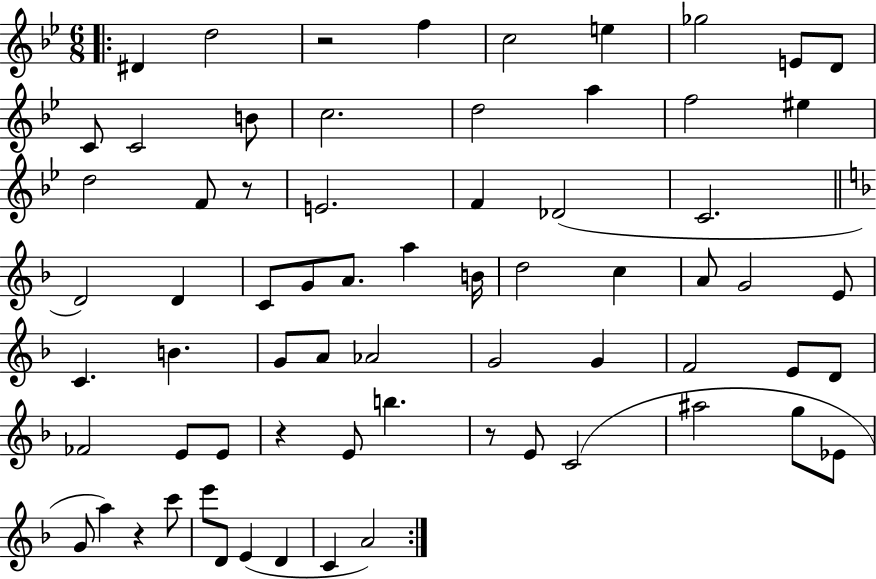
X:1
T:
M:6/8
L:1/8
K:Bb
|: ^D2 =d4 | z4 f2 | c4 =e2 | _g4 =E D |
C C4 =B | c6 | d4 a2 | f4 ^e2 |
d4 F z | =E6 | F2 (_D4 | C6 ||
K:F
D4) D2 | C G A3/2 a2 =B/2 | d4 c2 | A G4 E |
C3 =B3 | G A _A4 | G4 G2 | F4 E D |
_F4 E E | z2 E =b3 | z E (C4 | ^a4 g _E |
G a2) z2 c' | e' D (E2 D2 | C2 A4) :|